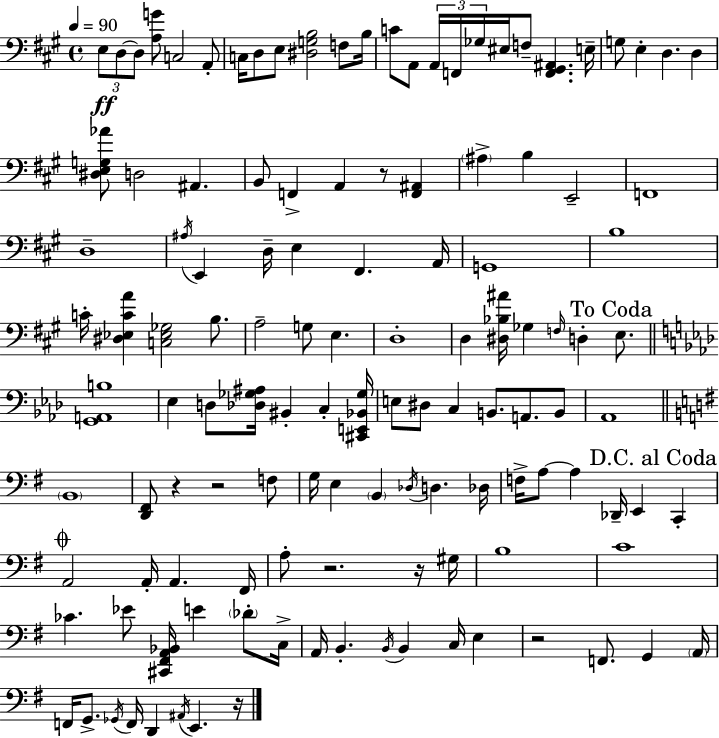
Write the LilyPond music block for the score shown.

{
  \clef bass
  \time 4/4
  \defaultTimeSignature
  \key a \major
  \tempo 4 = 90
  \tuplet 3/2 { e8\ff d8~ d8 } <a g'>8 c2 a,8-. | c16 d8 e8 <dis g b>2 f8 b16 | c'8 a,8 \tuplet 3/2 { a,16 f,16 ges16 } eis16 f8-- <f, gis, ais,>4. e16-- | g8 e4-. d4. d4 | \break <dis e g aes'>8 d2 ais,4. | b,8 f,4-> a,4 r8 <f, ais,>4 | \parenthesize ais4-> b4 e,2-- | f,1 | \break d1-- | \acciaccatura { ais16 } e,4 d16-- e4 fis,4. a,16 | g,1 | b1 | \break c'16-. <dis ees c' a'>4 <c ees ges>2 b8. | a2-- g8 e4. | d1-. | d4 <dis bes ais'>16 ges4 \grace { f16 } d4-. e8. | \break \once \override Score.RehearsalMark.break-visibility = #begin-of-line-invisible \once \override Score.RehearsalMark.self-alignment-X = #RIGHT \mark "To Coda" \bar "||" \break \key aes \major <g, a, b>1 | ees4 d8 <des ges ais>16 bis,4-. c4-. <cis, e, bes, ges>16 | e8 dis8 c4 b,8. a,8. b,8 | aes,1 | \break \bar "||" \break \key g \major \parenthesize b,1 | <d, fis,>8 r4 r2 f8 | g16 e4 \parenthesize b,4 \acciaccatura { des16 } d4. des16 | f16-> a8~ a4 des,16-- e,4 c,4-. | \break \once \override Score.RehearsalMark.break-visibility = #begin-of-line-invisible \once \override Score.RehearsalMark.self-alignment-X = #RIGHT \mark "D.C. al Coda" <>^\markup { \musicglyph "scripts.coda" } a,2 a,16-. a,4. fis,16 | a8-. r2. r16 gis16 | b1 | c'1 | \break ces'4. ees'8 <cis, fis, a, bes,>16 e'4 \parenthesize des'8-. c16-> | a,16 b,4.-. \acciaccatura { b,16 } b,4 c16 e4 | r2 f,8. g,4 \parenthesize a,16 | f,16 g,8.-> \acciaccatura { ges,16 } f,16 d,4 \acciaccatura { ais,16 } e,4. r16 | \break \bar "|."
}